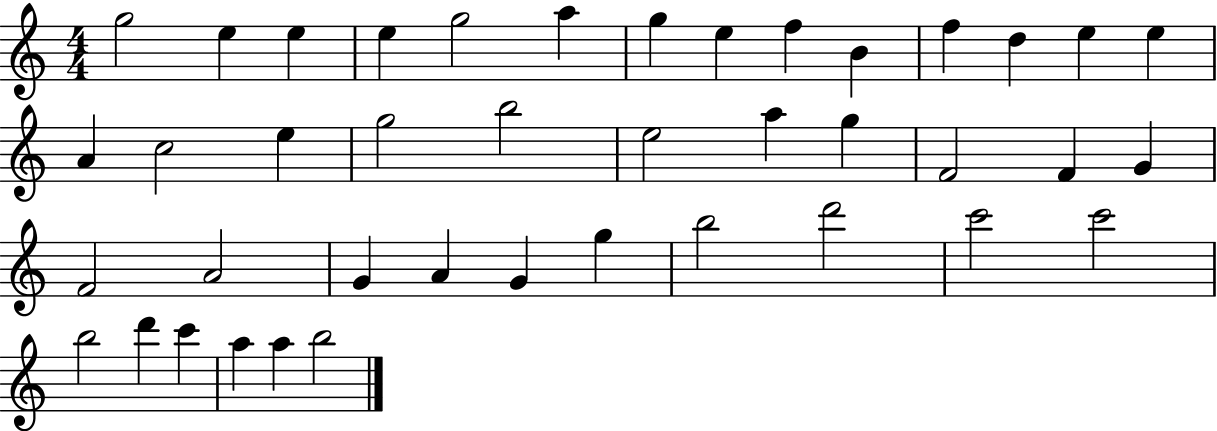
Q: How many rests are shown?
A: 0